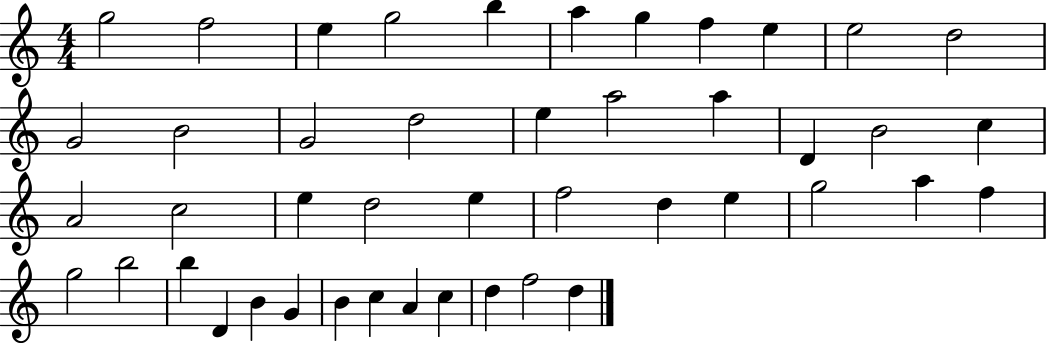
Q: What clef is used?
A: treble